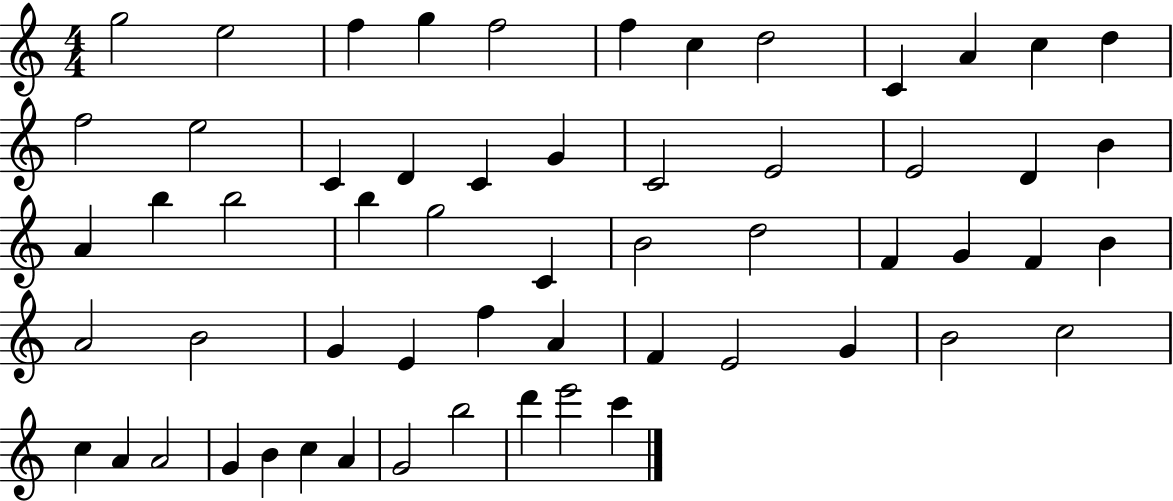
{
  \clef treble
  \numericTimeSignature
  \time 4/4
  \key c \major
  g''2 e''2 | f''4 g''4 f''2 | f''4 c''4 d''2 | c'4 a'4 c''4 d''4 | \break f''2 e''2 | c'4 d'4 c'4 g'4 | c'2 e'2 | e'2 d'4 b'4 | \break a'4 b''4 b''2 | b''4 g''2 c'4 | b'2 d''2 | f'4 g'4 f'4 b'4 | \break a'2 b'2 | g'4 e'4 f''4 a'4 | f'4 e'2 g'4 | b'2 c''2 | \break c''4 a'4 a'2 | g'4 b'4 c''4 a'4 | g'2 b''2 | d'''4 e'''2 c'''4 | \break \bar "|."
}